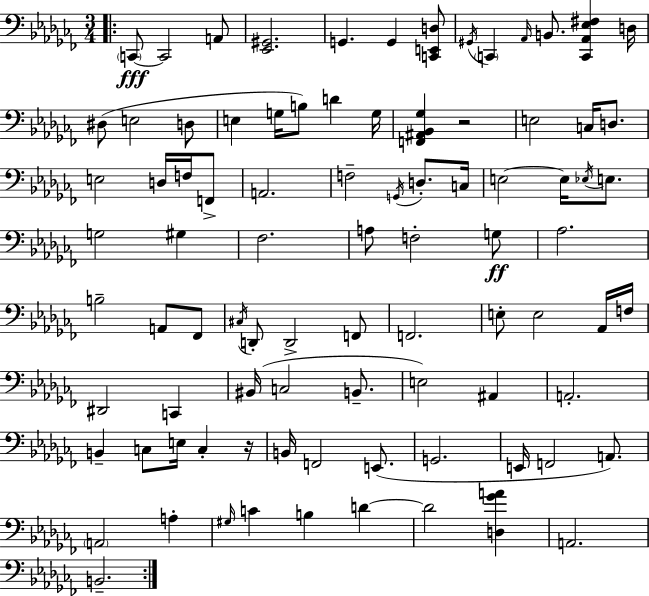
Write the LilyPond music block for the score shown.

{
  \clef bass
  \numericTimeSignature
  \time 3/4
  \key aes \minor
  \repeat volta 2 { \bar ".|:" \parenthesize c,8~\fff c,2 a,8 | <ees, gis,>2. | g,4. g,4 <c, e, d>8 | \acciaccatura { gis,16 } \parenthesize c,4 \grace { aes,16 } b,8. <c, aes, ees fis>4 d16 | \break dis8( e2 d8 | e4 g16 b8) d'4 g16 | <f, ais, bes, ges>4 r2 | e2 c16 d8. | \break e2 d16 f16 f,8-> | a,2. | f2-- \acciaccatura { g,16 } d8.-. c16 | e2~ e16 \acciaccatura { ees16 } e8. | \break g2 gis4 | fes2. | a8 f2-. g8\ff | aes2. | \break b2-- a,8 fes,8 | \acciaccatura { cis16 } d,8-. d,2-> f,8 | f,2. | e8-. e2 aes,16 f16 | \break dis,2 c,4 | bis,16( c2 b,8.-- | e2) ais,4 | a,2.-. | \break b,4-- c8 e16 c4-. r16 | b,16 f,2 e,8.( | g,2. | e,16 f,2 a,8.) | \break \parenthesize a,2 a4-. | \grace { gis16 } c'4 b4 d'4~ | d'2 <d ges' a'>4 | a,2. | \break b,2.-- | }
}